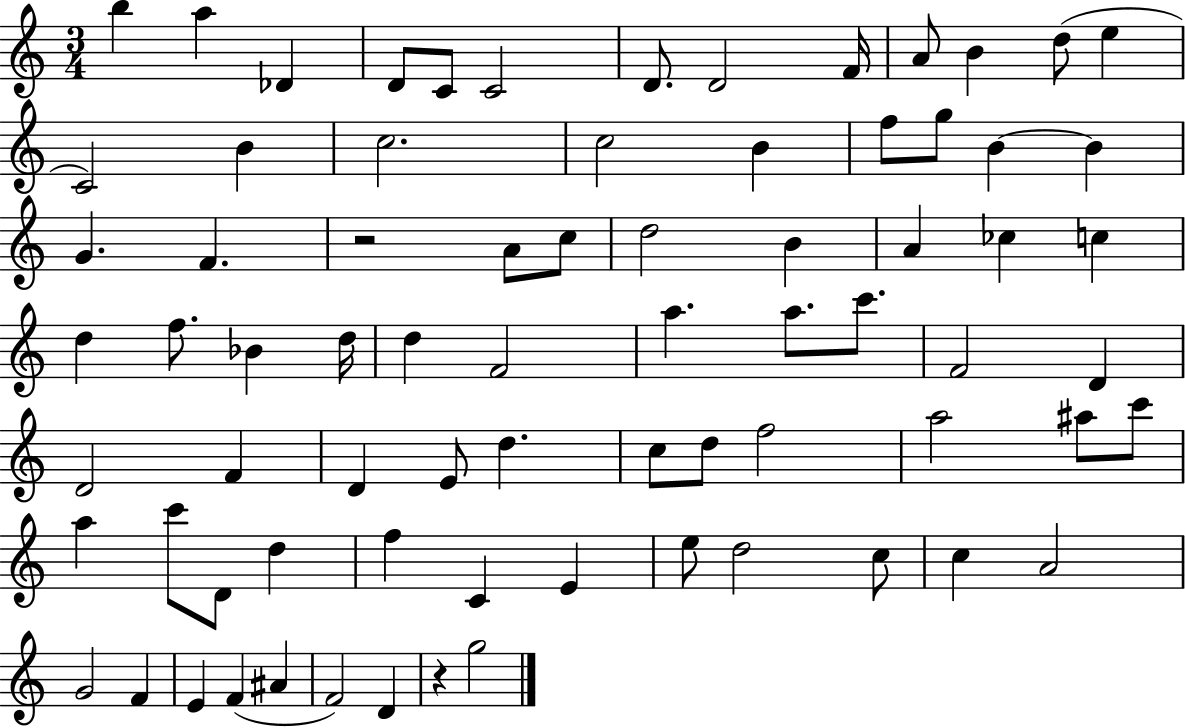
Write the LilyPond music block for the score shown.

{
  \clef treble
  \numericTimeSignature
  \time 3/4
  \key c \major
  b''4 a''4 des'4 | d'8 c'8 c'2 | d'8. d'2 f'16 | a'8 b'4 d''8( e''4 | \break c'2) b'4 | c''2. | c''2 b'4 | f''8 g''8 b'4~ b'4 | \break g'4. f'4. | r2 a'8 c''8 | d''2 b'4 | a'4 ces''4 c''4 | \break d''4 f''8. bes'4 d''16 | d''4 f'2 | a''4. a''8. c'''8. | f'2 d'4 | \break d'2 f'4 | d'4 e'8 d''4. | c''8 d''8 f''2 | a''2 ais''8 c'''8 | \break a''4 c'''8 d'8 d''4 | f''4 c'4 e'4 | e''8 d''2 c''8 | c''4 a'2 | \break g'2 f'4 | e'4 f'4( ais'4 | f'2) d'4 | r4 g''2 | \break \bar "|."
}